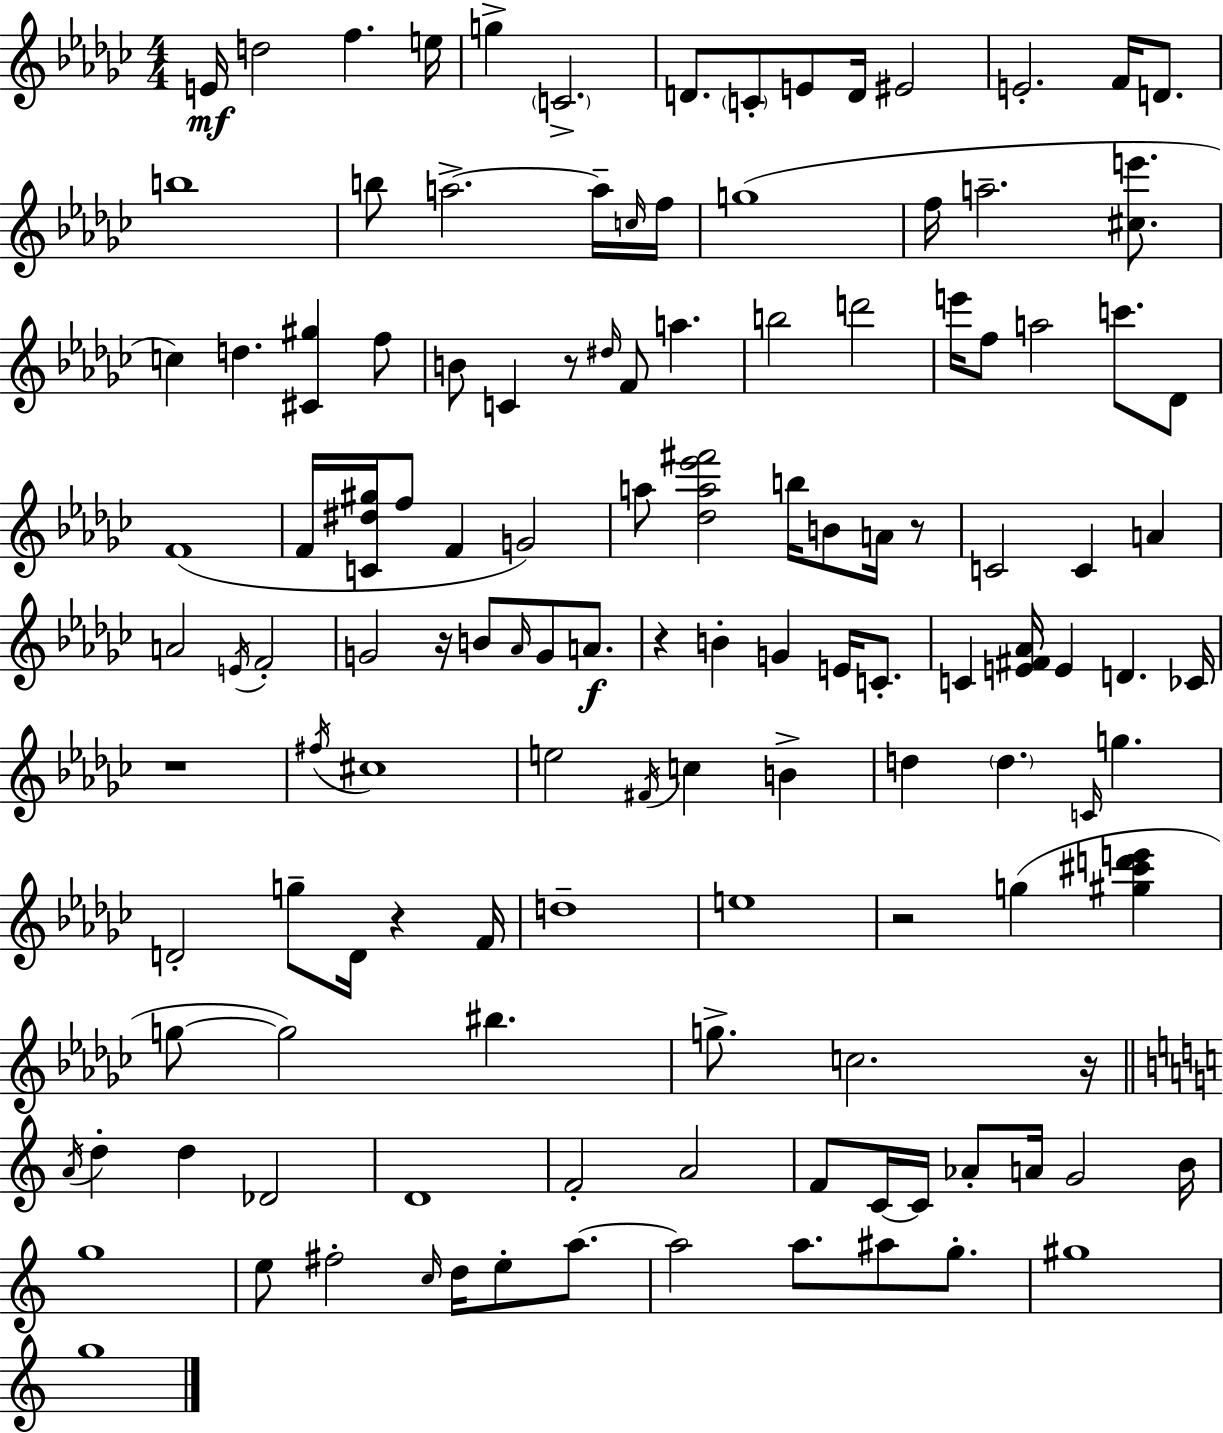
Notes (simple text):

E4/s D5/h F5/q. E5/s G5/q C4/h. D4/e. C4/e E4/e D4/s E#4/h E4/h. F4/s D4/e. B5/w B5/e A5/h. A5/s {C5/s} F5/s G5/w F5/s A5/h. [C#5,E6]/e. C5/q D5/q. [C#4,G#5]/q F5/e B4/e C4/q R/e {D#5/s} F4/e A5/q. B5/h D6/h E6/s F5/e A5/h C6/e. Db4/e F4/w F4/s [C4,D#5,G#5]/s F5/e F4/q G4/h A5/e [Db5,A5,Eb6,F#6]/h B5/s B4/e A4/s R/e C4/h C4/q A4/q A4/h {E4/s} F4/h G4/h R/s B4/e {Ab4/s} G4/e A4/e. R/q B4/q G4/q E4/s C4/e. C4/q [E4,F#4,Ab4]/s E4/q D4/q. Cb4/s R/w {F#5/s} C#5/w E5/h {F#4/s} C5/q B4/q D5/q D5/q. {C4/s} G5/q. D4/h G5/e D4/s R/q F4/s D5/w E5/w R/h G5/q [G#5,C#6,D6,E6]/q G5/e G5/h B#5/q. G5/e. C5/h. R/s {A4/s} D5/q D5/q Db4/h D4/w F4/h A4/h F4/e C4/s C4/s Ab4/e A4/s G4/h B4/s G5/w E5/e F#5/h {C5/s} D5/s E5/e A5/e. A5/h A5/e. A#5/e G5/e. G#5/w G5/w